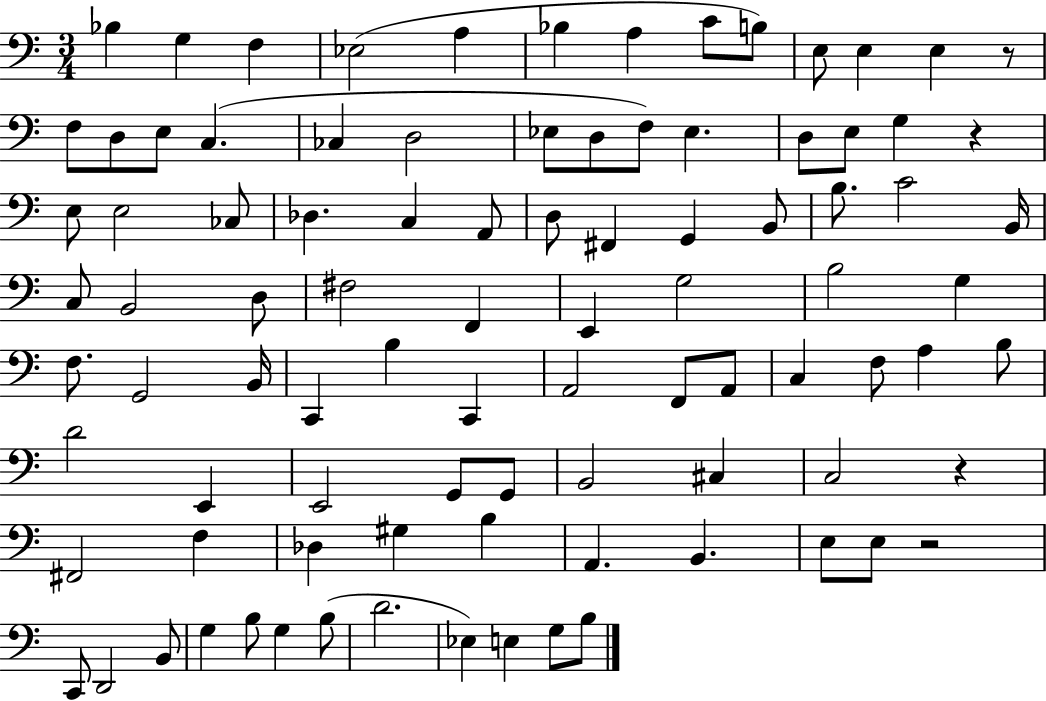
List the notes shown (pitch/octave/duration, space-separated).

Bb3/q G3/q F3/q Eb3/h A3/q Bb3/q A3/q C4/e B3/e E3/e E3/q E3/q R/e F3/e D3/e E3/e C3/q. Cb3/q D3/h Eb3/e D3/e F3/e Eb3/q. D3/e E3/e G3/q R/q E3/e E3/h Cb3/e Db3/q. C3/q A2/e D3/e F#2/q G2/q B2/e B3/e. C4/h B2/s C3/e B2/h D3/e F#3/h F2/q E2/q G3/h B3/h G3/q F3/e. G2/h B2/s C2/q B3/q C2/q A2/h F2/e A2/e C3/q F3/e A3/q B3/e D4/h E2/q E2/h G2/e G2/e B2/h C#3/q C3/h R/q F#2/h F3/q Db3/q G#3/q B3/q A2/q. B2/q. E3/e E3/e R/h C2/e D2/h B2/e G3/q B3/e G3/q B3/e D4/h. Eb3/q E3/q G3/e B3/e